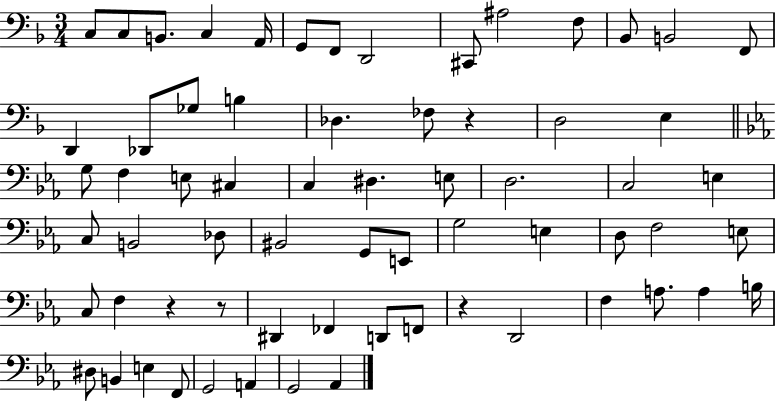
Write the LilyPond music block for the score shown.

{
  \clef bass
  \numericTimeSignature
  \time 3/4
  \key f \major
  c8 c8 b,8. c4 a,16 | g,8 f,8 d,2 | cis,8 ais2 f8 | bes,8 b,2 f,8 | \break d,4 des,8 ges8 b4 | des4. fes8 r4 | d2 e4 | \bar "||" \break \key ees \major g8 f4 e8 cis4 | c4 dis4. e8 | d2. | c2 e4 | \break c8 b,2 des8 | bis,2 g,8 e,8 | g2 e4 | d8 f2 e8 | \break c8 f4 r4 r8 | dis,4 fes,4 d,8 f,8 | r4 d,2 | f4 a8. a4 b16 | \break dis8 b,4 e4 f,8 | g,2 a,4 | g,2 aes,4 | \bar "|."
}